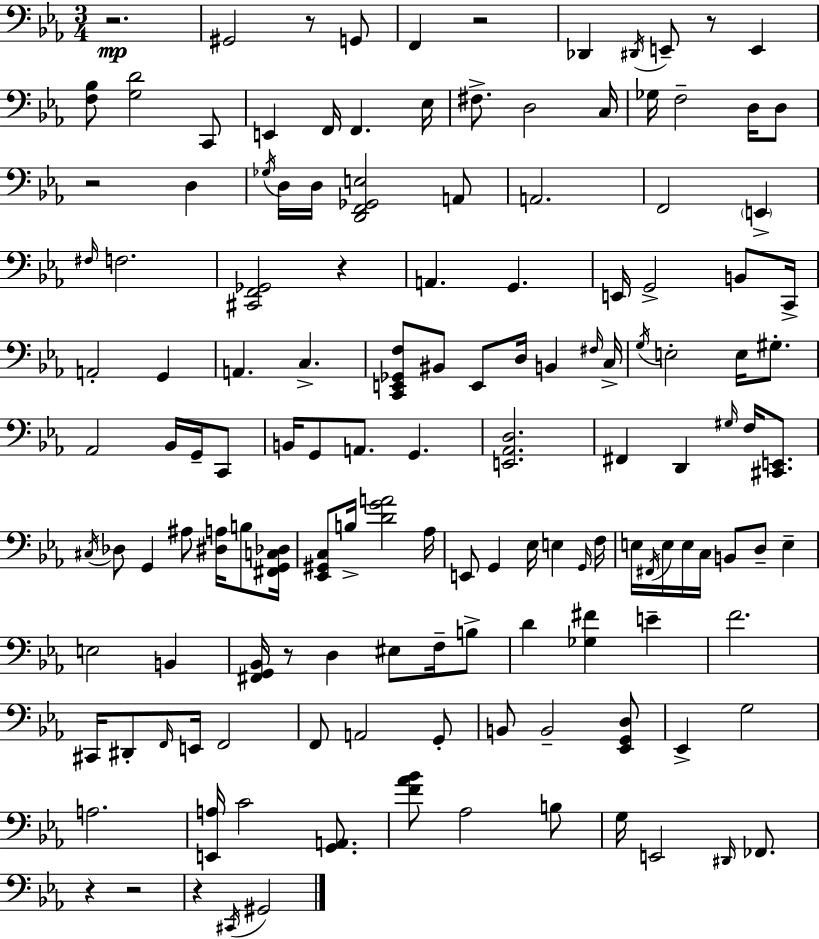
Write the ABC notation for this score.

X:1
T:
M:3/4
L:1/8
K:Cm clef=bass
!mp!z6 | ^G,,4 z =G,, | F,,2 z4 | _D,,2 {/^D,,/2} !tenuto!=E,, z =E,,2 |
[F,B,] [G,D]4 C,, | =E,,2 F,,/2 F,,3 _E,/2 | !accent!^F,3/2 D,4 C,/2 | _G,/2 !tenuto!F,4 D,/2 D, |
z4 D,2 | {/_G,/2} D,/2 D,/2 [D,,F,,_G,,=E,]4 =A,, | =A,,6 | F,,4 !accent!=E,,2 |
{^F,/2} =F,6 | [^C,,F,,_G,,]4 z2 | =A,,3 G,,3 | =E,,/2 !accent!G,,4 =B,, !accent!C,,/2 |
.=A,,4 G,,2 | =A,,3 !accent!C,3 | [C,,=E,,_G,,F,] ^B,, =E,, D,/2 =B,,2 {^F,/2} !accent!C,/2 | {/G,/2} .=E,4 =E,/2 .^G,3/2 |
A,,4 B,,/2 !tenuto!G,,/2 C,, | =B,,/2 G,, =A,,3/2 G,,3 | [=E,,A,,D,]6 | ^F,,2 D,,2 {^G,/2} =F,/2 [^C,,=E,,]3/2 |
{/^C,/2} _D, G,,2 ^A, [^D,=A,]/2 =B, [^F,,G,,=C,_D,]/2 | [E,,^G,,C,] !accent!=B,/2 [D=G=A]4 _A,/2 | =E,, G,,2 _E,/2 =E,2 {G,,/2} F,/2 | =E,/2 {/^F,,/2} =E,/2 =E,/2 C,/2 =B,, !tenuto!D, !tenuto!=E,2 |
=E,4 =B,,2 | [^F,,G,,B,,]/2 z D,2 ^E, !tenuto!=F,/2 !accent!=B, | D2 [_G,^F]2 !tenuto!=E2 | F6 |
^C,,/2 .^D,, {F,,/2} =E,,/2 F,,4 | F,, =A,,4 .G,, | =B,, !tenuto!=B,,4 [E,,G,,D,] | !accent!E,,2 G,4 |
=A,6 | [=E,,=A,]/2 C4 [G,,=A,,]3/2 | [FAB] A,4 =B, | G,/2 =E,,4 {^D,,/2} _F,,3/2 |
z2 z4 | z2 {/^C,,/2} ^G,,4 |]